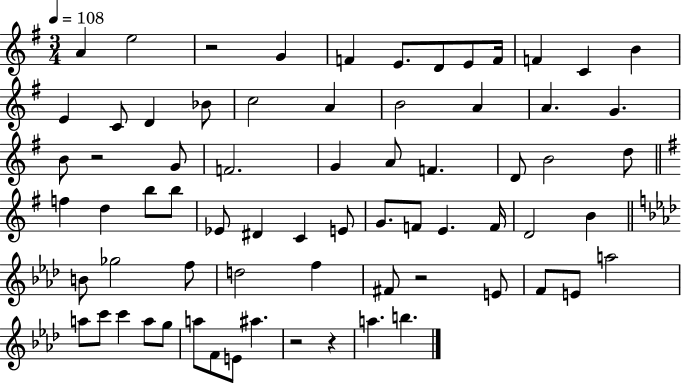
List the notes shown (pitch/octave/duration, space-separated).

A4/q E5/h R/h G4/q F4/q E4/e. D4/e E4/e F4/s F4/q C4/q B4/q E4/q C4/e D4/q Bb4/e C5/h A4/q B4/h A4/q A4/q. G4/q. B4/e R/h G4/e F4/h. G4/q A4/e F4/q. D4/e B4/h D5/e F5/q D5/q B5/e B5/e Eb4/e D#4/q C4/q E4/e G4/e. F4/e E4/q. F4/s D4/h B4/q B4/e Gb5/h F5/e D5/h F5/q F#4/e R/h E4/e F4/e E4/e A5/h A5/e C6/e C6/q A5/e G5/e A5/e F4/e E4/e A#5/q. R/h R/q A5/q. B5/q.